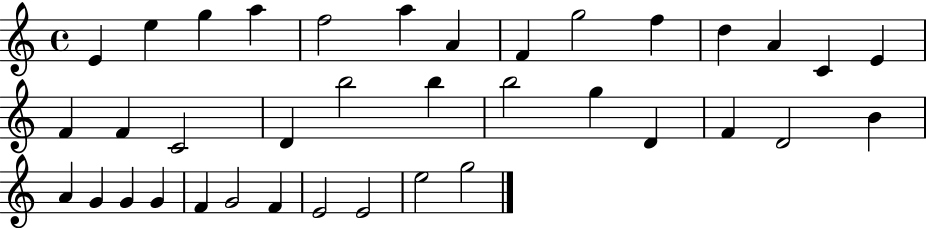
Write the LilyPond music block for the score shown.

{
  \clef treble
  \time 4/4
  \defaultTimeSignature
  \key c \major
  e'4 e''4 g''4 a''4 | f''2 a''4 a'4 | f'4 g''2 f''4 | d''4 a'4 c'4 e'4 | \break f'4 f'4 c'2 | d'4 b''2 b''4 | b''2 g''4 d'4 | f'4 d'2 b'4 | \break a'4 g'4 g'4 g'4 | f'4 g'2 f'4 | e'2 e'2 | e''2 g''2 | \break \bar "|."
}